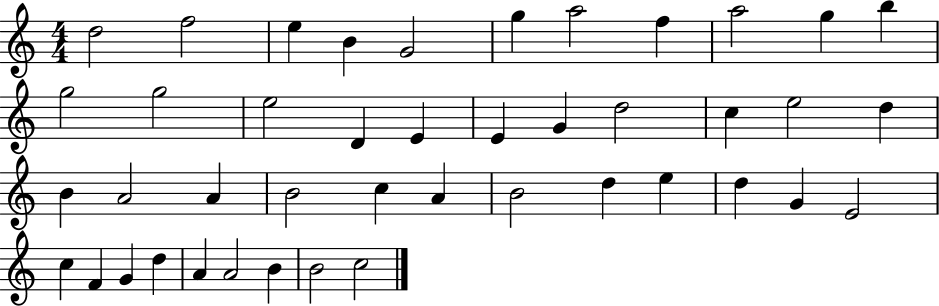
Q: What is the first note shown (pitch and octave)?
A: D5